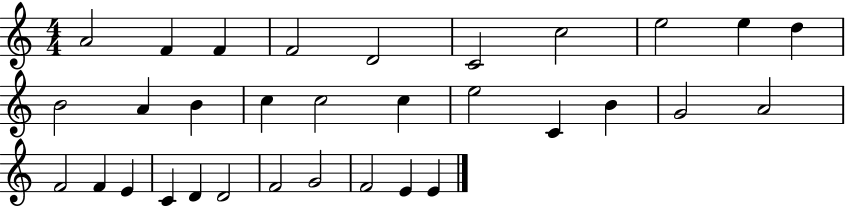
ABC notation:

X:1
T:
M:4/4
L:1/8
K:C
A4 F2 F2 | F4 D4 | C4 c4 | e4 e2 d2 |
B4 A2 B2 | c2 c4 c2 | e4 C2 B2 | G4 A4 |
F4 F2 E2 | C2 D2 D4 | F4 G4 | F4 E2 E2 |]